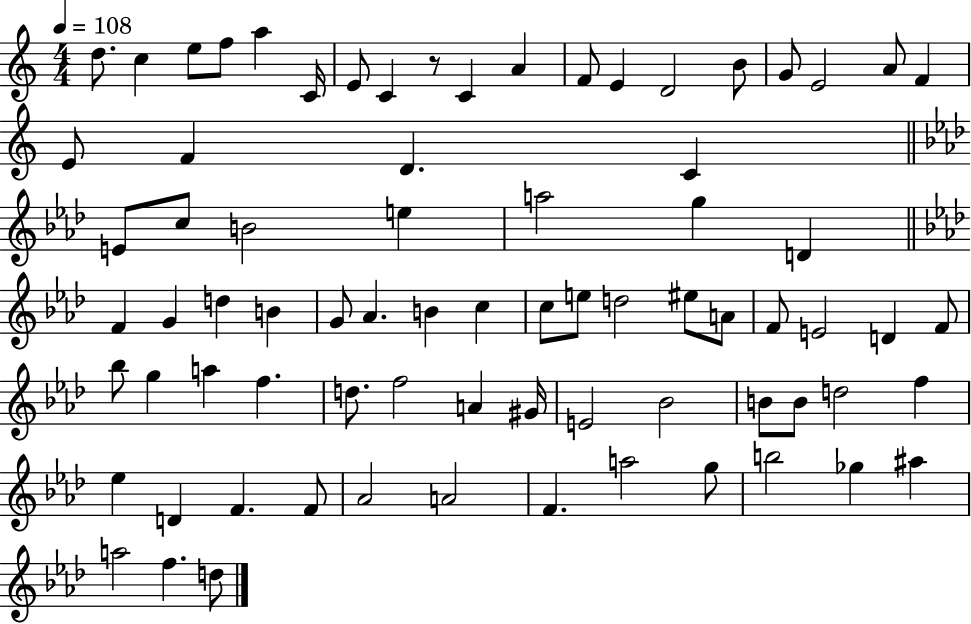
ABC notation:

X:1
T:
M:4/4
L:1/8
Q:1/4=108
K:C
d3/2 c2 e f a2 C/2 | E C2 z C2 A2 | F E2 D4 B | G E4 A F2 |
E F2 D3 C2 ||
K:Ab
=E c =B4 =e2 | =a4 g2 =D2 ||
K:Ab
F2 G2 =d2 =B2 | G A3 =B2 c2 | c =e =d4 ^e =A | F =E4 =D2 F |
b g2 =a2 f3 | =d3/2 f4 =A2 ^G/2 | =E4 B4 | =B =B =d4 f2 |
e2 =D2 F3 F | A4 =A4 | F3 =a4 g | =b4 _g2 ^a2 |
=a4 f3 =d |]